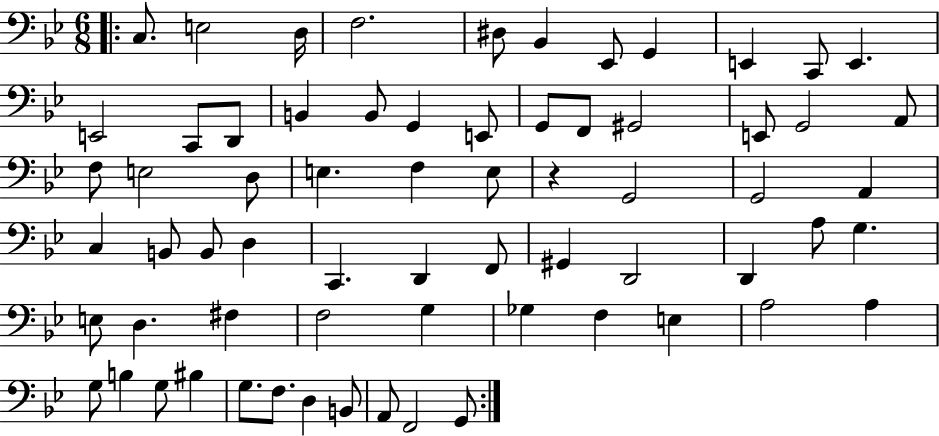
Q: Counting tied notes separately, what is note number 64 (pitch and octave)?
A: A2